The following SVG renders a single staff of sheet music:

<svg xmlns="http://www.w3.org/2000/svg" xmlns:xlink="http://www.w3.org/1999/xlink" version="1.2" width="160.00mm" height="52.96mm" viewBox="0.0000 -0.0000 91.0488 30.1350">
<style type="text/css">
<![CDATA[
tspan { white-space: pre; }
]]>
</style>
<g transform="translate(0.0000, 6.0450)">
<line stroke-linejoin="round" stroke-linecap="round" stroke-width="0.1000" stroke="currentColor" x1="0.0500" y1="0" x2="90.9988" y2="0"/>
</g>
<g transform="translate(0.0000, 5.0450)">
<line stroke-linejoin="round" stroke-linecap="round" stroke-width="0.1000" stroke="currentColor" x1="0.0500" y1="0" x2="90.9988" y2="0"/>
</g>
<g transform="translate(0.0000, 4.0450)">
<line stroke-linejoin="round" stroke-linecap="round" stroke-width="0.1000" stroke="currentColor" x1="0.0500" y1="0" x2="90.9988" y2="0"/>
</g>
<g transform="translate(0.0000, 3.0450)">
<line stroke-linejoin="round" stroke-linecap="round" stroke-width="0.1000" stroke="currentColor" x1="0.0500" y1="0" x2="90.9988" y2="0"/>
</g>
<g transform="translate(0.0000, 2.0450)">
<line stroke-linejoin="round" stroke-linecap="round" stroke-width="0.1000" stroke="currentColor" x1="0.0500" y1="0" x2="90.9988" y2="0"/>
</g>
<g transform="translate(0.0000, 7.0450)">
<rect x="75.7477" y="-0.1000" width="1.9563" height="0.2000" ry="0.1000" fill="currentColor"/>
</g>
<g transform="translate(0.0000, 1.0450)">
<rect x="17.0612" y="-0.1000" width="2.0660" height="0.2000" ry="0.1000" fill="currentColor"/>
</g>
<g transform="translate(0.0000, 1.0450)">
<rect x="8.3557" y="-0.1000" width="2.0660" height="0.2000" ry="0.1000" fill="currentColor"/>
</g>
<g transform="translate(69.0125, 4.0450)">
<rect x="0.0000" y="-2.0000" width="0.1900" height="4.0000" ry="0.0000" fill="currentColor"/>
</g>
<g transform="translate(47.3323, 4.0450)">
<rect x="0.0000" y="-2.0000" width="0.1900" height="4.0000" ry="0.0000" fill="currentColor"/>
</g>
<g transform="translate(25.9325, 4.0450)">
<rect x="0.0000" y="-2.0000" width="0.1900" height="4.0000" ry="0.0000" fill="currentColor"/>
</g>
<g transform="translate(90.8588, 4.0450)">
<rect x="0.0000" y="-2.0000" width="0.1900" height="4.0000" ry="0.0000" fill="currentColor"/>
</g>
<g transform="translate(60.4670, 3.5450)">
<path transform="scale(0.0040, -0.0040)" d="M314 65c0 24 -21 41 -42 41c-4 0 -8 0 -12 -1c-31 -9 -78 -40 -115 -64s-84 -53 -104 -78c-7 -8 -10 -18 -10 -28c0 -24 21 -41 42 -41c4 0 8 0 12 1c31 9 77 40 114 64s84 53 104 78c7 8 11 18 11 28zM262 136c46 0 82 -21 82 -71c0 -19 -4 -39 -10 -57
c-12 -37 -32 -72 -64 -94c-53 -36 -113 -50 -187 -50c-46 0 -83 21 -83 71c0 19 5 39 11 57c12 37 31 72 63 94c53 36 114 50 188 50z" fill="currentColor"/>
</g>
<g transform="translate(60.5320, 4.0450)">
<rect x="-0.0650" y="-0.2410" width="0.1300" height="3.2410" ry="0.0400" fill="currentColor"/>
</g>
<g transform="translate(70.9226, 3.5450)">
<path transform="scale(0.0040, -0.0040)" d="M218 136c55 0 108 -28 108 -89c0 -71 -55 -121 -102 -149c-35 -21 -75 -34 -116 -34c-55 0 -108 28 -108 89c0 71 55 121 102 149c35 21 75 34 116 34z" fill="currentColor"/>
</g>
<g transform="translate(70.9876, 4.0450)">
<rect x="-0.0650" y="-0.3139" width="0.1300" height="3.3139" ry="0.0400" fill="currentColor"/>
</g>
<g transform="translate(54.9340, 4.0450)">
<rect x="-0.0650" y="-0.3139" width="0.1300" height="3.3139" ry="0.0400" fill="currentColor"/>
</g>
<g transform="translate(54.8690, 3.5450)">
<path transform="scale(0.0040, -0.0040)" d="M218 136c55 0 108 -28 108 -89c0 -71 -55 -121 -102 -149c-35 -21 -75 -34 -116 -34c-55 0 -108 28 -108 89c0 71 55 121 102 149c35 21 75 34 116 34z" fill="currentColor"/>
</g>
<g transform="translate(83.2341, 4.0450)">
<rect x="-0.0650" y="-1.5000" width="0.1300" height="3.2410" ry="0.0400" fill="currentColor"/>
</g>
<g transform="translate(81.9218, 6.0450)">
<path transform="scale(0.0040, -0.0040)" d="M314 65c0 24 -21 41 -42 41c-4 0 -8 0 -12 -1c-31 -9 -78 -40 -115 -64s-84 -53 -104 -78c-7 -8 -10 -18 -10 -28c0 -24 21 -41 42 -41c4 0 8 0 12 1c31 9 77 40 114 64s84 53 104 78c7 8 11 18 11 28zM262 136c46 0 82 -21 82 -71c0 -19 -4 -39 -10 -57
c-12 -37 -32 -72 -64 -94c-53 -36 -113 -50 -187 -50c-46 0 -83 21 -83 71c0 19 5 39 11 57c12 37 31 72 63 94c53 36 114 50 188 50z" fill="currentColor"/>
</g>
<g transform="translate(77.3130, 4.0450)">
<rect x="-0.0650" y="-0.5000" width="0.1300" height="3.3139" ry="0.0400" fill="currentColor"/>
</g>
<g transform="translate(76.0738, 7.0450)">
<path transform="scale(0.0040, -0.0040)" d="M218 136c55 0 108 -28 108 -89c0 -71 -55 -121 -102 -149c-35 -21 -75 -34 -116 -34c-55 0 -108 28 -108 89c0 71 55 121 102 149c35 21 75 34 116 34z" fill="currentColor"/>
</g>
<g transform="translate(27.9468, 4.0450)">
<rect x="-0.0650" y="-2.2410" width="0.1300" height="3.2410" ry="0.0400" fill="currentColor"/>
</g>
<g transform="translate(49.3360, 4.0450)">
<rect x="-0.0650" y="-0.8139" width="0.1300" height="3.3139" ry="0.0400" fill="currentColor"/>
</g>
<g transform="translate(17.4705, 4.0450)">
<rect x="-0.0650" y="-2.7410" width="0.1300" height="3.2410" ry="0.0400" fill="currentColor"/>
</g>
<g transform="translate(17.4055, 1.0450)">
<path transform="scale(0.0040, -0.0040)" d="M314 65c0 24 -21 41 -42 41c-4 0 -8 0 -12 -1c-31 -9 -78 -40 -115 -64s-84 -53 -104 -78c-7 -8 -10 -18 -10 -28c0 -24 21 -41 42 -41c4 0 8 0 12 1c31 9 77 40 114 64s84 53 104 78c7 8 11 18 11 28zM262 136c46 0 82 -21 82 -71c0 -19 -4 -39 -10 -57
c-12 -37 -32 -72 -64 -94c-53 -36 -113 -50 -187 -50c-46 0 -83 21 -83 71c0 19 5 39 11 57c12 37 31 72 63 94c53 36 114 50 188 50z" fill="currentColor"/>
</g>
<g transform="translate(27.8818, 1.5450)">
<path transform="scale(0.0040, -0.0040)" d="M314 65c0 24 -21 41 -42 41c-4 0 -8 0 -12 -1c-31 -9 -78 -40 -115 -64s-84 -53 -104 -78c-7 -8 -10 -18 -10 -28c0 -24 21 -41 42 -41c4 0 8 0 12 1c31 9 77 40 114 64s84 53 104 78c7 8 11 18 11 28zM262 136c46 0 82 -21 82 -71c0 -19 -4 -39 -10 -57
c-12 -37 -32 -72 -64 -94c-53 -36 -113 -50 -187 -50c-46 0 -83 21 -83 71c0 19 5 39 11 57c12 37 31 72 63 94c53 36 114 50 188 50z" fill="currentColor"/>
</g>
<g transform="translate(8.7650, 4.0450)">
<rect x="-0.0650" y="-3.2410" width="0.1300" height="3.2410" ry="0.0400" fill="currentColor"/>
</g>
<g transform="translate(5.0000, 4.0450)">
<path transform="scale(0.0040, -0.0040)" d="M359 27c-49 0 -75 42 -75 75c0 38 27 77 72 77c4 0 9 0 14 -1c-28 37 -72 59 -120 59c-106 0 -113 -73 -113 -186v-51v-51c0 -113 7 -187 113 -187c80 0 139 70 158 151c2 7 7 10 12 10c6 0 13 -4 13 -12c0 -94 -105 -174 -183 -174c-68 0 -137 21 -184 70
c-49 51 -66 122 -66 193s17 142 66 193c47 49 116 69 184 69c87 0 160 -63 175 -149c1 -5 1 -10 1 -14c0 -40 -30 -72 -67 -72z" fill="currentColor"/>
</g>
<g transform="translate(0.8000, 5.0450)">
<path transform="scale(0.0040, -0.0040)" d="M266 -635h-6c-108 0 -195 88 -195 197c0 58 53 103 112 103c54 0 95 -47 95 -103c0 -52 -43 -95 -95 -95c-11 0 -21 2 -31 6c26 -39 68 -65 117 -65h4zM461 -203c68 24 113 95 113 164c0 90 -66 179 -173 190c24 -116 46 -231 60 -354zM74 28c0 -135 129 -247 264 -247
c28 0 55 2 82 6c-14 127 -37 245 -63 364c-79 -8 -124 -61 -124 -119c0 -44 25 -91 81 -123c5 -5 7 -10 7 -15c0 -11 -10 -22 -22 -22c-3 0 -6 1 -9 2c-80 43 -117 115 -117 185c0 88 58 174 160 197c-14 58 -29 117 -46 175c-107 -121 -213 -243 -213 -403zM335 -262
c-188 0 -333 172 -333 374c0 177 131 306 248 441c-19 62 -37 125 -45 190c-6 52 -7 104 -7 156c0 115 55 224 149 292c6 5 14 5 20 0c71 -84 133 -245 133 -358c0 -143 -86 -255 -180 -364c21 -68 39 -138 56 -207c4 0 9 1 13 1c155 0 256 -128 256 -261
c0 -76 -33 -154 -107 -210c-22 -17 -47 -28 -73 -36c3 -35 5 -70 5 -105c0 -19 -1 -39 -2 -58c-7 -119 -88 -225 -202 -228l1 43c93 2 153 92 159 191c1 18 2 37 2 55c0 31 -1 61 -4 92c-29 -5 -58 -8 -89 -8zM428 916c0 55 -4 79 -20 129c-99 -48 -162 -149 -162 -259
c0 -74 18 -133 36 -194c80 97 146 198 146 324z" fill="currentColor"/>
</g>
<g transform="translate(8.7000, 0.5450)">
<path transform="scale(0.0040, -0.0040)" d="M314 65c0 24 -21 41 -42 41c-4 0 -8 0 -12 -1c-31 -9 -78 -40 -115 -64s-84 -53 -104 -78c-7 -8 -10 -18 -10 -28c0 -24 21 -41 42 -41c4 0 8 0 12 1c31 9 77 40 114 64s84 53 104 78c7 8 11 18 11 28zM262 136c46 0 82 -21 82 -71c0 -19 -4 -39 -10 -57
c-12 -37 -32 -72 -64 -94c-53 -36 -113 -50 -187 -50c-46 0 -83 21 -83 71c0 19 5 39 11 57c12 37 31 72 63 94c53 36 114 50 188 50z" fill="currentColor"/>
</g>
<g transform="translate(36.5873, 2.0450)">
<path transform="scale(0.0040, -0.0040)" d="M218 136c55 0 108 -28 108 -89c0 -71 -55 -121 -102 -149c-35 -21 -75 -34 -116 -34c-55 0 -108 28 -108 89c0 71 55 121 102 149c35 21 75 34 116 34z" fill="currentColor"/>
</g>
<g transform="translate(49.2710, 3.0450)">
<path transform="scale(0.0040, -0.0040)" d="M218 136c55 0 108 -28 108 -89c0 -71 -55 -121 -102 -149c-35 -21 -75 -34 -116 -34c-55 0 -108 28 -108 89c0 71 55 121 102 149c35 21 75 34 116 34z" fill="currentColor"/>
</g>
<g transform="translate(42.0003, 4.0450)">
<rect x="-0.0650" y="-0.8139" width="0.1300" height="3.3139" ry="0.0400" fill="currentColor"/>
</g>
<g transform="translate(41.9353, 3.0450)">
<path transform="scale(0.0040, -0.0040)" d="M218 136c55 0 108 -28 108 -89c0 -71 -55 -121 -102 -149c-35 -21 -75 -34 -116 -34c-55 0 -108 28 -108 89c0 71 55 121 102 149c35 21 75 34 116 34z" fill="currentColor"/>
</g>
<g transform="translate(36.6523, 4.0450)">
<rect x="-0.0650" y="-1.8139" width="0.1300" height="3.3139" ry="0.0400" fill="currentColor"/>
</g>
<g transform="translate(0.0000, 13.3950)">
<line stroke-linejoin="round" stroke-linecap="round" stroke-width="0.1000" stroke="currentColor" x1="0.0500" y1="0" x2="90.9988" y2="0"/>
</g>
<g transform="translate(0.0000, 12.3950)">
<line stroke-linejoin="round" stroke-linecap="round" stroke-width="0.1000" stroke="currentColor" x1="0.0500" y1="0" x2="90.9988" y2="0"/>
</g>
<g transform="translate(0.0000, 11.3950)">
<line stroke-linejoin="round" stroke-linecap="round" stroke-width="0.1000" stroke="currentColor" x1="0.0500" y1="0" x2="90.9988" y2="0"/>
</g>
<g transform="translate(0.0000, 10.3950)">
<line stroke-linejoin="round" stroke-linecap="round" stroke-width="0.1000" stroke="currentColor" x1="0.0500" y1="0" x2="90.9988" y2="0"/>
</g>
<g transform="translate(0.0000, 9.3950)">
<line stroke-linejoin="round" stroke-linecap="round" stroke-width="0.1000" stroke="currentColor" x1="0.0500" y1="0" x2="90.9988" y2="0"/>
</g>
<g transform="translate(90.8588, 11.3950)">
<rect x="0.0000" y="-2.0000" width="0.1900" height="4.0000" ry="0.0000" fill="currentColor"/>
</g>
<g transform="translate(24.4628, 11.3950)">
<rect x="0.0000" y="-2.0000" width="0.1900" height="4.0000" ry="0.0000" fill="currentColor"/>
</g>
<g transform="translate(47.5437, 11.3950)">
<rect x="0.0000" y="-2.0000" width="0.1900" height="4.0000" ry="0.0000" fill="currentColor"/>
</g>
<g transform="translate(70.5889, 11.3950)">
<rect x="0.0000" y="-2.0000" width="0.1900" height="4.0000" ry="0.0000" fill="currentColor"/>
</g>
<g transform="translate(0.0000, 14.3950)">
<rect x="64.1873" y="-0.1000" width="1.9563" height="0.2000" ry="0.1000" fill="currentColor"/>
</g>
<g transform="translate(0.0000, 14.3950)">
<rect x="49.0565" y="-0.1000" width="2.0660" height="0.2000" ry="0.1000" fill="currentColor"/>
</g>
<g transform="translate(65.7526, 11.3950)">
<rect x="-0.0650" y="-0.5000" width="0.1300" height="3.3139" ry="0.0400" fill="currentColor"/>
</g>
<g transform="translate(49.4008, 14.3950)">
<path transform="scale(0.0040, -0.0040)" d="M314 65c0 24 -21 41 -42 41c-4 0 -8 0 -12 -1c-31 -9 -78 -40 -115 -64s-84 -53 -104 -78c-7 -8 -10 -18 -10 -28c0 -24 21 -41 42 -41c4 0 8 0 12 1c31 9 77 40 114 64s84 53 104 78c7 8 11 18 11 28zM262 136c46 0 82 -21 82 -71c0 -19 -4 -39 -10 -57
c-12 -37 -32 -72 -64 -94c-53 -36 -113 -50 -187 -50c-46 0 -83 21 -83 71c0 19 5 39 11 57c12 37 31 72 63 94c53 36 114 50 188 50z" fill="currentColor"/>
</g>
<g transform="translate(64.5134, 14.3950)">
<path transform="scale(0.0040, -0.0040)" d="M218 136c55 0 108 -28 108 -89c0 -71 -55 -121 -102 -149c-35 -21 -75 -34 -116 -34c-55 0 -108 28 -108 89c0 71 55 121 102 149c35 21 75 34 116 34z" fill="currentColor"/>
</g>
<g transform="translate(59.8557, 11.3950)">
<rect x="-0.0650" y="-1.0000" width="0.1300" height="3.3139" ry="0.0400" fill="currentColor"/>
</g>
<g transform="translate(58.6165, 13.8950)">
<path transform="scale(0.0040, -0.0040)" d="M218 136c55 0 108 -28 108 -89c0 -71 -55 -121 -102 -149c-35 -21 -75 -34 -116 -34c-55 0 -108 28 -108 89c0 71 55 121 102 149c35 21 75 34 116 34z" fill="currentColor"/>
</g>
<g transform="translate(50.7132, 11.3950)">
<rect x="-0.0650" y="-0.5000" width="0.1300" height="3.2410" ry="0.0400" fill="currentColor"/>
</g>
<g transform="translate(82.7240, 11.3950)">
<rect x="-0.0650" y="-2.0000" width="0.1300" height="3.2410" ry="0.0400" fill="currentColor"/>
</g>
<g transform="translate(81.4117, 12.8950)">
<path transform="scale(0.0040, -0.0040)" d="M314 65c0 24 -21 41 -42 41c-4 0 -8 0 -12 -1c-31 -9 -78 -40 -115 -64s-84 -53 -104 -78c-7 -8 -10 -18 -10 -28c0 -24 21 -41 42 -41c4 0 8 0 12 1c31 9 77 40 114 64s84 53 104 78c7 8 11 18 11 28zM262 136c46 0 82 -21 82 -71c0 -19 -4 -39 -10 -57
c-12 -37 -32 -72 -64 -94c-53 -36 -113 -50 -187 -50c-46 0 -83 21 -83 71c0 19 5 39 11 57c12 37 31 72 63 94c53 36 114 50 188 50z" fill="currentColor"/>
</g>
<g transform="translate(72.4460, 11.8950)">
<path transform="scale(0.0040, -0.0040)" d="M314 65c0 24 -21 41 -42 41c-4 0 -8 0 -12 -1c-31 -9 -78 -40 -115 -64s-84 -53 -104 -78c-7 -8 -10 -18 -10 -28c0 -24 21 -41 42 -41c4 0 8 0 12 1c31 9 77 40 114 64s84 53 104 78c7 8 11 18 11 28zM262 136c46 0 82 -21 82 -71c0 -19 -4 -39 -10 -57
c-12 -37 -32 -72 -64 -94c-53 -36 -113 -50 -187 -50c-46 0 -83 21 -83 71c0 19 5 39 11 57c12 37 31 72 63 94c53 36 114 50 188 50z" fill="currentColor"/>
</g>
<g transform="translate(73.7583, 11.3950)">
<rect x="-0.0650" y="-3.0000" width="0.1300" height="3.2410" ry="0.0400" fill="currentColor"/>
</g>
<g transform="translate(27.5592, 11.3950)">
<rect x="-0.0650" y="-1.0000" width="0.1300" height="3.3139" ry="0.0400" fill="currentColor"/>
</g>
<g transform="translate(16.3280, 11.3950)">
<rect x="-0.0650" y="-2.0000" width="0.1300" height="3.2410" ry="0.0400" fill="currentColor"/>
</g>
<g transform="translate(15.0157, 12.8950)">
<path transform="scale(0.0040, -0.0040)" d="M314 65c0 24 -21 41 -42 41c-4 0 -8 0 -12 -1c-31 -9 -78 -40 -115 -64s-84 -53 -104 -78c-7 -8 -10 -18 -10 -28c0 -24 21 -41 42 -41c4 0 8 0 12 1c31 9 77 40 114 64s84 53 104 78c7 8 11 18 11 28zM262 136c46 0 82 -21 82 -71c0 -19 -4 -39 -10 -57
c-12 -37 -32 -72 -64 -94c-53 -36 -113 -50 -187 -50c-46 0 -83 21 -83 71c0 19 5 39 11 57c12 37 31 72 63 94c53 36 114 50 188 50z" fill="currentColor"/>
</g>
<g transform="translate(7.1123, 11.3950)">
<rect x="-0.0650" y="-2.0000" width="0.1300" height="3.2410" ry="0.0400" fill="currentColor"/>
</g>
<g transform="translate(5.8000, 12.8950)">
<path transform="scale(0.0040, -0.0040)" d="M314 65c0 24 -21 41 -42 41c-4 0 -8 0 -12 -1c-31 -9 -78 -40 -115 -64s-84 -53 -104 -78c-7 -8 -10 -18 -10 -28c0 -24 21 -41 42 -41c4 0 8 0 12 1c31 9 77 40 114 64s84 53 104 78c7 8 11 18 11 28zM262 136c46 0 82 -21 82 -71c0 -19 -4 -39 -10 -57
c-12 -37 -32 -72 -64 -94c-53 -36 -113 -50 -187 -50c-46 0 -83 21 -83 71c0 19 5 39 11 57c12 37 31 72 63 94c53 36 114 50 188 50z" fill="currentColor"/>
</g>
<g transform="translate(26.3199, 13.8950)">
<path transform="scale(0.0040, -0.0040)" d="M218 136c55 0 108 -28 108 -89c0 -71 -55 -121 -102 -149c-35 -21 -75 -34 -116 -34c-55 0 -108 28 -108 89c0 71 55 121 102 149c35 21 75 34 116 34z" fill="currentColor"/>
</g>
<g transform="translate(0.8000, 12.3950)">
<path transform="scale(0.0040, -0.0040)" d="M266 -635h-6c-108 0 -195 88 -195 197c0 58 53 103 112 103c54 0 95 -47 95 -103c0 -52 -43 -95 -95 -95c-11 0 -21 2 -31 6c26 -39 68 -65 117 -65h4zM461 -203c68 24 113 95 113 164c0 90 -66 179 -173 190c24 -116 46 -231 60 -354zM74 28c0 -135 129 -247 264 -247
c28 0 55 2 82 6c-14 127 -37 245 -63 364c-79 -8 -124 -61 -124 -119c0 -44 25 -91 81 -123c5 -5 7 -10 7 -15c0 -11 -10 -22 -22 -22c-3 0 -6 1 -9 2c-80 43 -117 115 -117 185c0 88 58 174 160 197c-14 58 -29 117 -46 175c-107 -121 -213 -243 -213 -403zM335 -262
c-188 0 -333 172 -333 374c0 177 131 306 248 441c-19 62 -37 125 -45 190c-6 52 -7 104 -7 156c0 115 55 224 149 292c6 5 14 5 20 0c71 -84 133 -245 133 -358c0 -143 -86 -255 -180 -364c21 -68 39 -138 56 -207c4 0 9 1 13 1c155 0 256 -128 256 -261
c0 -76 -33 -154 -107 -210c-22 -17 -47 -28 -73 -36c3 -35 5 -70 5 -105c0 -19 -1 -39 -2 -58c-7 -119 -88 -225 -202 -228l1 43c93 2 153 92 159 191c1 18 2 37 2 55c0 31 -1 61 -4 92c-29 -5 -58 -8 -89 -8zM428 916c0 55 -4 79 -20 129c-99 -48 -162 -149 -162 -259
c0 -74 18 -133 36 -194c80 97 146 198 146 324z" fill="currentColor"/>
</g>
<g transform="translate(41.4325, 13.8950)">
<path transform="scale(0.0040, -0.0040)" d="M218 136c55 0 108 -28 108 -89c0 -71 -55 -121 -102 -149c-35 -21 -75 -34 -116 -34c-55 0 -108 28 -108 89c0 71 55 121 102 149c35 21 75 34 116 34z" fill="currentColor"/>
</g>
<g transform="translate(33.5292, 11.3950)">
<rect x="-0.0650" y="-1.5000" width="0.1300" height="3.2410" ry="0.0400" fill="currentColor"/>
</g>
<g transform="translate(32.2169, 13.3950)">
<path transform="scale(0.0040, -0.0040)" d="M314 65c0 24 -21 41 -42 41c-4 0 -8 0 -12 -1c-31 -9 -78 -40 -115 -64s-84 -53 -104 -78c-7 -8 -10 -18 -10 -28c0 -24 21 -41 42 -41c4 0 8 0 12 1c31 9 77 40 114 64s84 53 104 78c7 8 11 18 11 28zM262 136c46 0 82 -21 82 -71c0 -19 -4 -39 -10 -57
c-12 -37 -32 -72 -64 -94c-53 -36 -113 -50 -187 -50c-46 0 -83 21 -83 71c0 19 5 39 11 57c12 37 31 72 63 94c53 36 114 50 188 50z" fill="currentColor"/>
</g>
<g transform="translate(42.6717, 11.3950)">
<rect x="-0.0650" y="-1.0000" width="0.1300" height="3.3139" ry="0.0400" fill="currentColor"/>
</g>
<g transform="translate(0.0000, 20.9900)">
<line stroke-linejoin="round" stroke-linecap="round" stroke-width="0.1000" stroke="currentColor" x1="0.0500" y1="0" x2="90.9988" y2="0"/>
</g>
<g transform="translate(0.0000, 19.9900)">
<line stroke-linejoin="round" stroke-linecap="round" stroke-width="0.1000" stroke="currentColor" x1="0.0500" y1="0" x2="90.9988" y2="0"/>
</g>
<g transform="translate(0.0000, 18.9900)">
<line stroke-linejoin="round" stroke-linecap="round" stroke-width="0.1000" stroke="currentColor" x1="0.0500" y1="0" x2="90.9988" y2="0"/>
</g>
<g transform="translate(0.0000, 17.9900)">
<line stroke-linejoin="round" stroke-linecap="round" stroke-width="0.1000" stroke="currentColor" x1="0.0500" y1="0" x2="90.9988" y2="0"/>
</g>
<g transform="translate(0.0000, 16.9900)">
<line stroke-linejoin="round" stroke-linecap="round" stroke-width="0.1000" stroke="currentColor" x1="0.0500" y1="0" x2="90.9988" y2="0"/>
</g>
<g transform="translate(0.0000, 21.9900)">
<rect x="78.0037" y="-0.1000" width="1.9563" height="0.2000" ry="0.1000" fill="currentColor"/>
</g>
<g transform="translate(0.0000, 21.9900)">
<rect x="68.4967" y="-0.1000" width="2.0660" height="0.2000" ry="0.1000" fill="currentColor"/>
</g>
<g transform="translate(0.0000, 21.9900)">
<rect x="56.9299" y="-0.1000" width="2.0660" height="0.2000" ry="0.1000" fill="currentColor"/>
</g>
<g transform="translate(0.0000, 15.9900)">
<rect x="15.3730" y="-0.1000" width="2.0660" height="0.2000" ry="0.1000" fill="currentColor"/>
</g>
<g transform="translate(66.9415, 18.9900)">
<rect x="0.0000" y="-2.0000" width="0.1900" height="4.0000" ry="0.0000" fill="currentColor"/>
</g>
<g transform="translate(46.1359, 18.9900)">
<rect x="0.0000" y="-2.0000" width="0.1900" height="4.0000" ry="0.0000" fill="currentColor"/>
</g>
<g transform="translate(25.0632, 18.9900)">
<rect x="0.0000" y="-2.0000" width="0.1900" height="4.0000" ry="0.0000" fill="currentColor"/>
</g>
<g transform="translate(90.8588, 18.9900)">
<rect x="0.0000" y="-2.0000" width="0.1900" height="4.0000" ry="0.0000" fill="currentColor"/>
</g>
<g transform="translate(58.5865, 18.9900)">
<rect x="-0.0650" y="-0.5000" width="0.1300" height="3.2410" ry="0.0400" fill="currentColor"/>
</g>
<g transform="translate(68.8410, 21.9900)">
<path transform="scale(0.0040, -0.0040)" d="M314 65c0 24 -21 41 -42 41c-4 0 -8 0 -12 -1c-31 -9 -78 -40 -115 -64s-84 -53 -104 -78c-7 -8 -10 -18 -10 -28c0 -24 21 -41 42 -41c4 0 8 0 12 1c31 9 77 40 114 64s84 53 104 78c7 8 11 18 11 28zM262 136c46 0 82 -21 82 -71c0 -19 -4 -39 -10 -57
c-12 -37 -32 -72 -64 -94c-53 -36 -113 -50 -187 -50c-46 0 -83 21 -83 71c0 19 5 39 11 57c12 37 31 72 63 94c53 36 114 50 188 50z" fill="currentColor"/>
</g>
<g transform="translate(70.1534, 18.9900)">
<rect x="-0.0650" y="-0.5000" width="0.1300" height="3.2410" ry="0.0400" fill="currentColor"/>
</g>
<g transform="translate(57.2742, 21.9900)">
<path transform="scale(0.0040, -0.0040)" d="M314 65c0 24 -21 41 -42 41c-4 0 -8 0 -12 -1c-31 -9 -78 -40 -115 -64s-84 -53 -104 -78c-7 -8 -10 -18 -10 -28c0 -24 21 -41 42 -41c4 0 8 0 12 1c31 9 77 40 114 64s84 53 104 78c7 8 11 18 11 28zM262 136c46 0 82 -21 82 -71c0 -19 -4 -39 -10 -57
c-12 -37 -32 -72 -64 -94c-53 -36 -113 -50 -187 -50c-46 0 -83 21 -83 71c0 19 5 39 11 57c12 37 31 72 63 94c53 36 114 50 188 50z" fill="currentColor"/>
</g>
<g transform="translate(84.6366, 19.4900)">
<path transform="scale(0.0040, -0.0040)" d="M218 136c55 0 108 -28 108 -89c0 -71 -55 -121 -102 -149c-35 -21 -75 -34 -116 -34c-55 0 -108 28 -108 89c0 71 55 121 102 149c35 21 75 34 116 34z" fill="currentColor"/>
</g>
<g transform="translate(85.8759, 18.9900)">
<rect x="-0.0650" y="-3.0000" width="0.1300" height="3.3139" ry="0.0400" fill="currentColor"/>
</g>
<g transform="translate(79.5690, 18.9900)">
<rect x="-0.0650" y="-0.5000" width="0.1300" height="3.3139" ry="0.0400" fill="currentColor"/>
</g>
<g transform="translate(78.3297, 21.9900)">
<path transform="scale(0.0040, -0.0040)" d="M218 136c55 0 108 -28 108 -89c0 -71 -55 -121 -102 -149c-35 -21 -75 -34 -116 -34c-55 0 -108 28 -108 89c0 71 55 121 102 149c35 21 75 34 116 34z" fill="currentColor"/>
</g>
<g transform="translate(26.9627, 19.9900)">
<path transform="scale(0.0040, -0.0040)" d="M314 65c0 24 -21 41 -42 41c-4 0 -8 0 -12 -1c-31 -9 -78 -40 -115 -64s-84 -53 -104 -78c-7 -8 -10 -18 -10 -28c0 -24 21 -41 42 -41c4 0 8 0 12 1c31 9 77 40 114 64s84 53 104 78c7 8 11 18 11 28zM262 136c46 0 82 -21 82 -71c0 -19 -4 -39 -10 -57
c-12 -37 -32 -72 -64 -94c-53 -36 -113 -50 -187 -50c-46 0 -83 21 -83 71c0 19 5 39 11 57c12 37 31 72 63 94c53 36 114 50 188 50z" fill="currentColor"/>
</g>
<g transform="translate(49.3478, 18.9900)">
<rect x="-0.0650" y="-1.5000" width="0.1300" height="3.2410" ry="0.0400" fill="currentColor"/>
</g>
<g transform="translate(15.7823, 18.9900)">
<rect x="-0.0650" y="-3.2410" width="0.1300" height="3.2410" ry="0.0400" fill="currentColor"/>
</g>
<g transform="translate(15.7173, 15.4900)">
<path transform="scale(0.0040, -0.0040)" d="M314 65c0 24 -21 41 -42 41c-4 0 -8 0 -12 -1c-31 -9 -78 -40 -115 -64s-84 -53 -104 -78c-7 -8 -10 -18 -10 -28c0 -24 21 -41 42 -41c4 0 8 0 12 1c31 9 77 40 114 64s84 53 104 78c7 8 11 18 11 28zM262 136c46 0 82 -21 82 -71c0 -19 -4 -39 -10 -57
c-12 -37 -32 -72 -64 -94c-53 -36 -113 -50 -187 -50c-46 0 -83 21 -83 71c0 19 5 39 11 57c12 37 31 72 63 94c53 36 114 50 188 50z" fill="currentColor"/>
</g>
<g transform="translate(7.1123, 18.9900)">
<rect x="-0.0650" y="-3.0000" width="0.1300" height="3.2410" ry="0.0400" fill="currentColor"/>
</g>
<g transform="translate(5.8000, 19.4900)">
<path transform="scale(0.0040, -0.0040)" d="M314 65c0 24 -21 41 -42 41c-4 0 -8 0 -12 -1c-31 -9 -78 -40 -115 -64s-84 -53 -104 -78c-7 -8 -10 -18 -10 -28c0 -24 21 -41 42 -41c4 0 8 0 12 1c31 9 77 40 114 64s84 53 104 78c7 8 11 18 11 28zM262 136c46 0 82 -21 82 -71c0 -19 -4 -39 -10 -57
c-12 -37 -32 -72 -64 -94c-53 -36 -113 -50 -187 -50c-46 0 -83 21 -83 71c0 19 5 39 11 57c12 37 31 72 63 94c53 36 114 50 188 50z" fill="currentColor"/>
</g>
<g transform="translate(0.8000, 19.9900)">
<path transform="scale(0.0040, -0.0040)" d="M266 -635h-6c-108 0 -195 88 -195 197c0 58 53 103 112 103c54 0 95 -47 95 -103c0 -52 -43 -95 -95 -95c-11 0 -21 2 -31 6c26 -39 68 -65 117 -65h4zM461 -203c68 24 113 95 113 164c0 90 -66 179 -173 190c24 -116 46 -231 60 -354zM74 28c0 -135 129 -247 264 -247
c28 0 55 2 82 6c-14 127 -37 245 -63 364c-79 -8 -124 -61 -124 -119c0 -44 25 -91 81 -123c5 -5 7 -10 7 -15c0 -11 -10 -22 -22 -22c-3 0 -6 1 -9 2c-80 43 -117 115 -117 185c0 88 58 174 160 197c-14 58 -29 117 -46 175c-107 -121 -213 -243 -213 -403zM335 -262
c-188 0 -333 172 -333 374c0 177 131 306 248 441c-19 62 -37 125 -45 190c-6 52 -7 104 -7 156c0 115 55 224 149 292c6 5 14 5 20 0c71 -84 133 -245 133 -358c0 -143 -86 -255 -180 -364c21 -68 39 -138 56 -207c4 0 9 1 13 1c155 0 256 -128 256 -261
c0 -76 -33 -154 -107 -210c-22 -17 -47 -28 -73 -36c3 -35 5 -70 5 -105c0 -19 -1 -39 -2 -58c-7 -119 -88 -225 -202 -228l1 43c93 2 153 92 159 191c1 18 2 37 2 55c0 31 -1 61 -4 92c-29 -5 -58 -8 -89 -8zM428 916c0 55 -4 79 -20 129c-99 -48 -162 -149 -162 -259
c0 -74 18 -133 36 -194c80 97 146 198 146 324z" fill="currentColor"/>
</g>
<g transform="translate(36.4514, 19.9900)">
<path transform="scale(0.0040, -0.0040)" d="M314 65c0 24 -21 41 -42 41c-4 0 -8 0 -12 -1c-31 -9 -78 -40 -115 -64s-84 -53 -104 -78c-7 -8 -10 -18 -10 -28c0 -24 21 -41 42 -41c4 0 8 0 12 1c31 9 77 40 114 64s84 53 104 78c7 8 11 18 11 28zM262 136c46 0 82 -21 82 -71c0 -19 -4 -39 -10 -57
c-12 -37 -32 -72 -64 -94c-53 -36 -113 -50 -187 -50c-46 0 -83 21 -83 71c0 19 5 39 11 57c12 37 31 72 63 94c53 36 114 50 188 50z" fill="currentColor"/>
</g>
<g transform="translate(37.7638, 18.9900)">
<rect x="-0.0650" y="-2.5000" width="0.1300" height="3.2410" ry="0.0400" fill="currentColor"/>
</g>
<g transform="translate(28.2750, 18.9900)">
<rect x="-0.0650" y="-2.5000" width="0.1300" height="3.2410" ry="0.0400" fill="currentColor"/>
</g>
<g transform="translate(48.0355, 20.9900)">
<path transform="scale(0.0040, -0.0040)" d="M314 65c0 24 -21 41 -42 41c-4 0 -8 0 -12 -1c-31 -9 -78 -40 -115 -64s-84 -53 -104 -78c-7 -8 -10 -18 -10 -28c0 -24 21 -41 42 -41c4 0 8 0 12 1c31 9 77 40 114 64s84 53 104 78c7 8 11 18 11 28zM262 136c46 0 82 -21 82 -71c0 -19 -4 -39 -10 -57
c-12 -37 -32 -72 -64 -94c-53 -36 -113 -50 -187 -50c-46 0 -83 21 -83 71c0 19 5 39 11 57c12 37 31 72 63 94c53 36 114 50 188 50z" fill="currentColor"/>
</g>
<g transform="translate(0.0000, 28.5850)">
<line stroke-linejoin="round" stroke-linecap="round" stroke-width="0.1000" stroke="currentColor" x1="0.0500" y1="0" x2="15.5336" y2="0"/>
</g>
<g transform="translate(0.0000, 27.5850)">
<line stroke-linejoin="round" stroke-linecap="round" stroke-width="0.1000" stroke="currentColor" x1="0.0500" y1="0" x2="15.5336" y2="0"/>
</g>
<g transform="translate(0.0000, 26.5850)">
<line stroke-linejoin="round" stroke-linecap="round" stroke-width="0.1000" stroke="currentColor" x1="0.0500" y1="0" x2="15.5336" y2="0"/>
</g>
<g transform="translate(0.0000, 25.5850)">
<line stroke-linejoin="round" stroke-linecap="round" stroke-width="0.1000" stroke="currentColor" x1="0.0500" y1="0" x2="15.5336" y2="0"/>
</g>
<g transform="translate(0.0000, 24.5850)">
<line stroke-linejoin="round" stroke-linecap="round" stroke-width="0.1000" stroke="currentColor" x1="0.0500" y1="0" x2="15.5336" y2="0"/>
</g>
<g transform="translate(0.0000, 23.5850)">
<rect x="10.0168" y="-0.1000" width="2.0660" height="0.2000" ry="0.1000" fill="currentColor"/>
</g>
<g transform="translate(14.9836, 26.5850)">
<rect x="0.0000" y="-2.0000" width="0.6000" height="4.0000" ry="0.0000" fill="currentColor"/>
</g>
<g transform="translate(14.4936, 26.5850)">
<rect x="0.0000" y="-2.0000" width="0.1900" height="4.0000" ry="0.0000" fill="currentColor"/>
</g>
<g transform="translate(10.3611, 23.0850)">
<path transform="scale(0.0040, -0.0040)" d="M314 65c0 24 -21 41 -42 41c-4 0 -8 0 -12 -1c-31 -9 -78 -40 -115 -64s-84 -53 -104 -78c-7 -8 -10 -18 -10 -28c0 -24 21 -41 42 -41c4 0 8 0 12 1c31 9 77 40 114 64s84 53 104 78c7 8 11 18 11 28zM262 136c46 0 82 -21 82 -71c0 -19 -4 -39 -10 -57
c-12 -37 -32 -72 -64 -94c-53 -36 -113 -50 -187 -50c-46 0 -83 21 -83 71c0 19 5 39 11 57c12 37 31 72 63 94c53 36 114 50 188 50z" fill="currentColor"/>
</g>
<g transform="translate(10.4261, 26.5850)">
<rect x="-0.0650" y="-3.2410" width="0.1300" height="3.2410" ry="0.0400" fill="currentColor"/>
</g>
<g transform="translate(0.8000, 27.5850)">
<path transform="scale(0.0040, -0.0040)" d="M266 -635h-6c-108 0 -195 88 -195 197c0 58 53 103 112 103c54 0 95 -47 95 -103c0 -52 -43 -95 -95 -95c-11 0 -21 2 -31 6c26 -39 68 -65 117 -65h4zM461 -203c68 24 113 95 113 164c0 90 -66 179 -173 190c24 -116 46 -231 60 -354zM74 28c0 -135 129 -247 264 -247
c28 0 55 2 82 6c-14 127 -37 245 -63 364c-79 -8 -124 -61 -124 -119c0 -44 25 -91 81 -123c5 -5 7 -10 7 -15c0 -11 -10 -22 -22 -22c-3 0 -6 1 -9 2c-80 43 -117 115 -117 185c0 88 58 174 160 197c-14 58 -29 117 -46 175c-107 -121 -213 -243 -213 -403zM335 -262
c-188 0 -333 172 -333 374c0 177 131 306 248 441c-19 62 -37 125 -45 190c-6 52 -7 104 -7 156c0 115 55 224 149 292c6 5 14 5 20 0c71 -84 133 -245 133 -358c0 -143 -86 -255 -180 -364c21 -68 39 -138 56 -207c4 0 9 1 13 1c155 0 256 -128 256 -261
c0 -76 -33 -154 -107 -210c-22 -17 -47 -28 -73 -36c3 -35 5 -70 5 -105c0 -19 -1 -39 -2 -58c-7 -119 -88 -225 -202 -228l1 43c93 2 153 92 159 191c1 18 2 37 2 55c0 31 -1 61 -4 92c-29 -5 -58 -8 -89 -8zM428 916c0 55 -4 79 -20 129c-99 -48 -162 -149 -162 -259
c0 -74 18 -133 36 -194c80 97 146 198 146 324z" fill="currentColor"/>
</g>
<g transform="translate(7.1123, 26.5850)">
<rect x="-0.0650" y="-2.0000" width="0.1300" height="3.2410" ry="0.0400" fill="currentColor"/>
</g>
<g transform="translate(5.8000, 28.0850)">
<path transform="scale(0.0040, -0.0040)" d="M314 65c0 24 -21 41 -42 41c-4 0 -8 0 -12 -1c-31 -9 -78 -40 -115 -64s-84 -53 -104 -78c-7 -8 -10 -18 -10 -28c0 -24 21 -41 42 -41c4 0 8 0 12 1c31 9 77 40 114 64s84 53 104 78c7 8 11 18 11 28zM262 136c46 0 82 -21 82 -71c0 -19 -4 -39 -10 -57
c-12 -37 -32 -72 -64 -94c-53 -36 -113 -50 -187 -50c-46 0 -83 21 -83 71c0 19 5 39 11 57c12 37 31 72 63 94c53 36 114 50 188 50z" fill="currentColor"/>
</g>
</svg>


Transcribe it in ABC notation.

X:1
T:
M:C
L:1/8
K:C
b4 a4 | g4 f2 d2 | d2 c2 c4 | c2 C2 E4 |
F4 F4 | D2 E4 D2 | C4 D2 C2 | A4 F4 |
A4 b4 | G4 G4 | E4 C4 | C4 C2 A2 |
F4 b4 |]